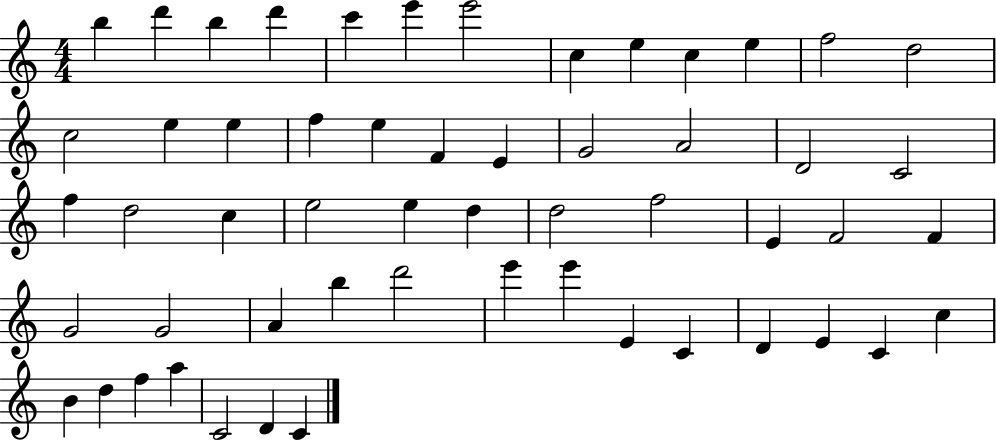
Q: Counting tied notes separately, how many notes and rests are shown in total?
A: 55